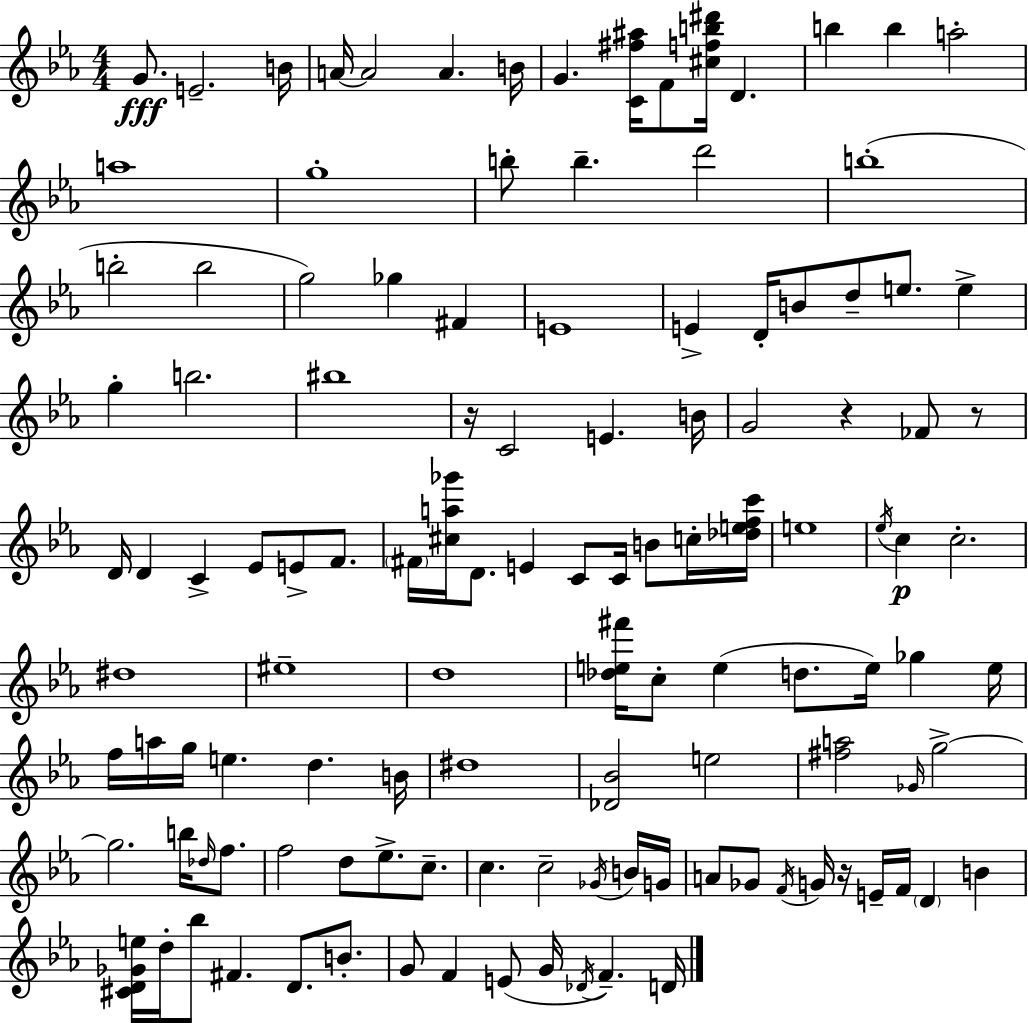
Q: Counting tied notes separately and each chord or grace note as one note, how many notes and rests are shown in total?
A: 120